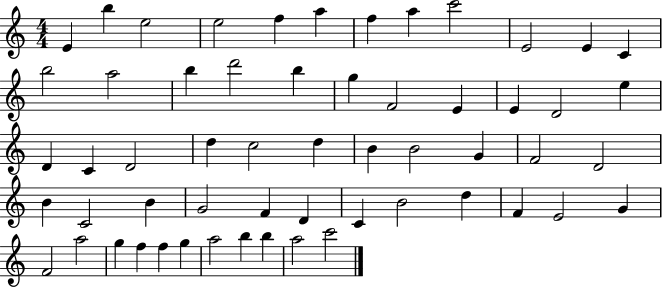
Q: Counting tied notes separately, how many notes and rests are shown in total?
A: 57